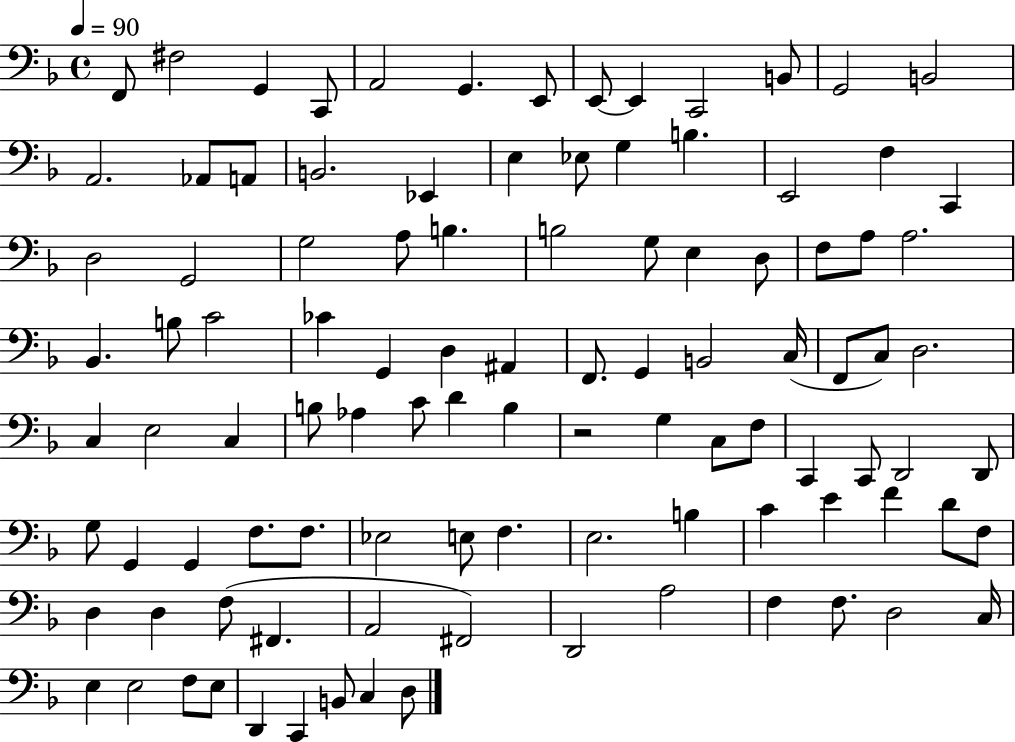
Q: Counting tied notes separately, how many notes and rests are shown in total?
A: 103